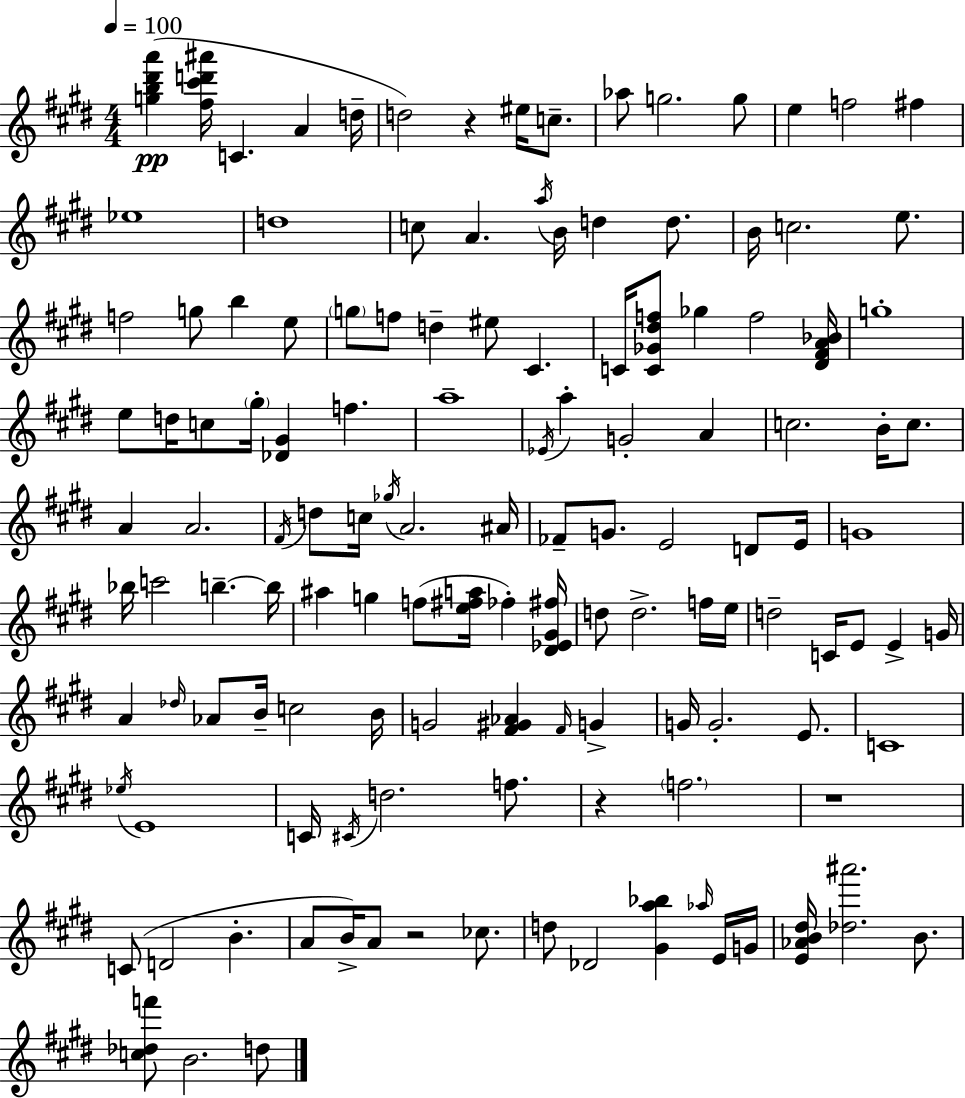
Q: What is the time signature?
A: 4/4